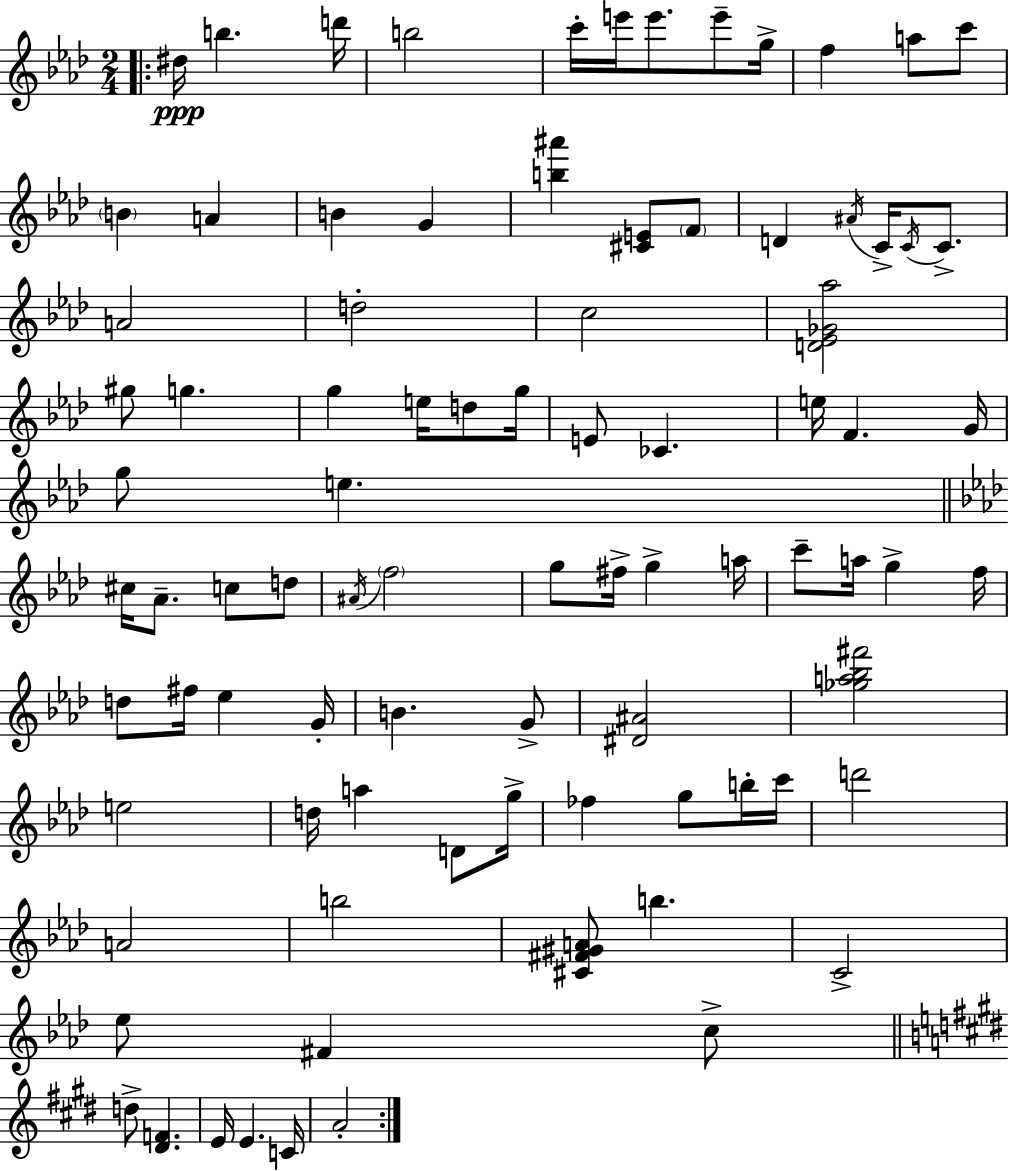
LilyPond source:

{
  \clef treble
  \numericTimeSignature
  \time 2/4
  \key aes \major
  \repeat volta 2 { \bar ".|:" dis''16\ppp b''4. d'''16 | b''2 | c'''16-. e'''16 e'''8. e'''8-- g''16-> | f''4 a''8 c'''8 | \break \parenthesize b'4 a'4 | b'4 g'4 | <b'' ais'''>4 <cis' e'>8 \parenthesize f'8 | d'4 \acciaccatura { ais'16 } c'16-> \acciaccatura { c'16 } c'8.-> | \break a'2 | d''2-. | c''2 | <d' ees' ges' aes''>2 | \break gis''8 g''4. | g''4 e''16 d''8 g''16 | e'8 ces'4. | e''16 f'4. g'16 | \break g''8 e''4. | \bar "||" \break \key aes \major cis''16 aes'8.-- c''8 d''8 | \acciaccatura { ais'16 } \parenthesize f''2 | g''8 fis''16-> g''4-> a''16 | c'''8-- a''16 g''4-> f''16 | \break d''8 fis''16 ees''4 g'16-. | b'4. g'8-> | <dis' ais'>2 | <ges'' a'' bes'' fis'''>2 | \break e''2 | d''16 a''4 d'8 g''16-> | fes''4 g''8 b''16-. c'''16 | d'''2 | \break a'2 | b''2 | <cis' fis' gis' a'>8 b''4. | c'2-> | \break ees''8 fis'4 c''8-> | \bar "||" \break \key e \major d''8-> <dis' f'>4. | e'16 e'4. c'16 | a'2-. | }
}